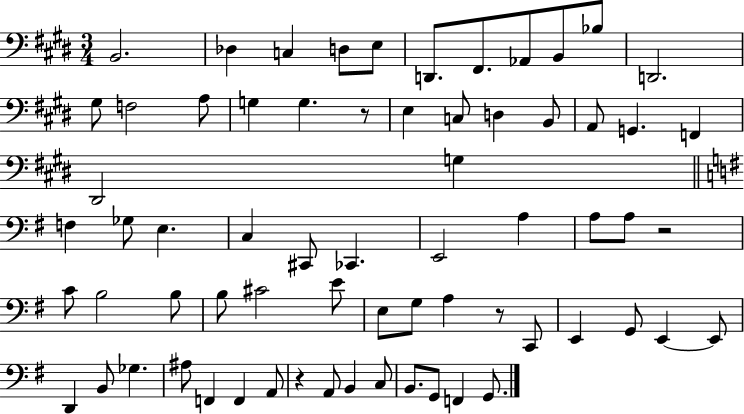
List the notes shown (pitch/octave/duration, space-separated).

B2/h. Db3/q C3/q D3/e E3/e D2/e. F#2/e. Ab2/e B2/e Bb3/e D2/h. G#3/e F3/h A3/e G3/q G3/q. R/e E3/q C3/e D3/q B2/e A2/e G2/q. F2/q D#2/h G3/q F3/q Gb3/e E3/q. C3/q C#2/e Cb2/q. E2/h A3/q A3/e A3/e R/h C4/e B3/h B3/e B3/e C#4/h E4/e E3/e G3/e A3/q R/e C2/e E2/q G2/e E2/q E2/e D2/q B2/e Gb3/q. A#3/e F2/q F2/q A2/e R/q A2/e B2/q C3/e B2/e. G2/e F2/q G2/e.